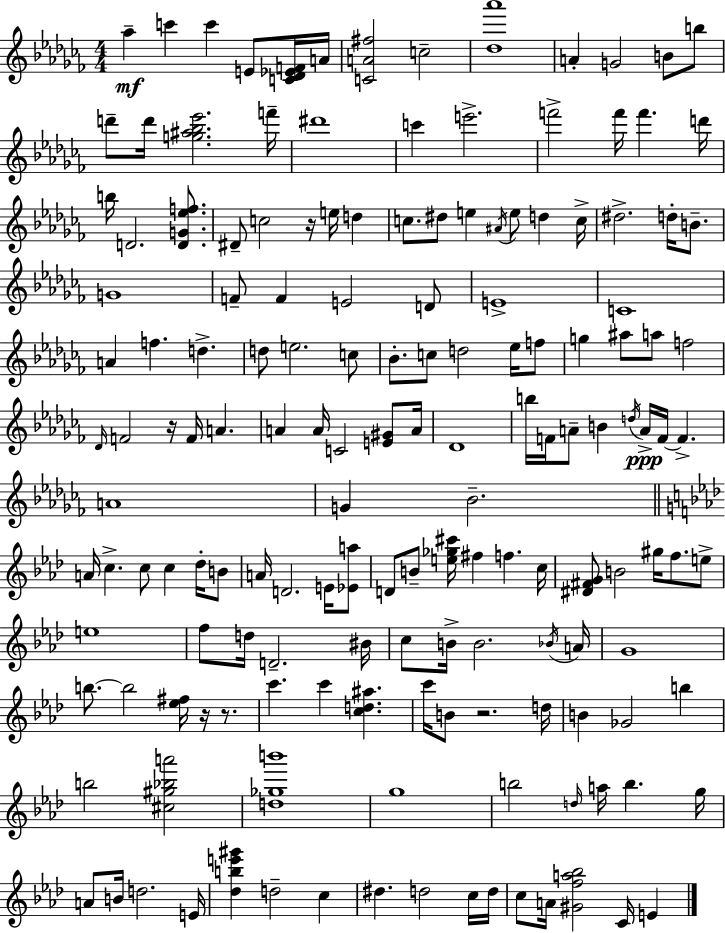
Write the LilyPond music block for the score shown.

{
  \clef treble
  \numericTimeSignature
  \time 4/4
  \key aes \minor
  aes''4--\mf c'''4 c'''4 e'8 <c' des' ees' f'>16 a'16 | <c' a' fis''>2 c''2-- | <des'' aes'''>1 | a'4-. g'2 b'8 b''8 | \break d'''8-- d'''16 <g'' ais'' bes'' ees'''>2. f'''16-- | dis'''1 | c'''4 e'''2.-> | f'''2-> f'''16 f'''4. d'''16 | \break b''16 d'2. <d' g' ees'' f''>8. | dis'8-- c''2 r16 e''16 d''4 | c''8. dis''8 e''4 \acciaccatura { ais'16 } e''8 d''4 c''16-> | dis''2.-> d''16-. b'8.-- | \break g'1 | f'8-- f'4 e'2 d'8 | e'1-> | c'1 | \break a'4 f''4. d''4.-> | d''8 e''2. c''8 | bes'8.-. c''8 d''2 ees''16 f''8 | g''4 ais''8 a''8 f''2 | \break \grace { des'16 } f'2 r16 f'16 a'4. | a'4 a'16 c'2 <e' gis'>8 a'16 | des'1 | b''16 f'16 a'8-- b'4 \acciaccatura { d''16 }\ppp a'16-> f'16~ f'4.-> | \break a'1 | g'4 bes'2.-- | \bar "||" \break \key aes \major a'16 c''4.-> c''8 c''4 des''16-. b'8 | a'16 d'2. e'16 <ees' a''>8 | d'8 b'8-- <e'' ges'' cis'''>16 fis''4 f''4. c''16 | <dis' fis' g'>8 b'2 gis''16 f''8. e''8-> | \break e''1 | f''8 d''16 d'2.-- bis'16 | c''8 b'16-> b'2. \acciaccatura { bes'16 } a'16 | g'1 | \break b''8.~ b''2 <ees'' fis''>16 r16 r8. | c'''4. c'''4 <c'' d'' ais''>4. | c'''16 b'8 r2. d''16 | b'4 ges'2 b''4 | \break b''2 <cis'' gis'' bes'' a'''>2 | <d'' ges'' b'''>1 | g''1 | b''2 \grace { d''16 } a''16 b''4. g''16 | \break a'8 b'16 d''2. e'16 | <des'' b'' e''' gis'''>4 d''2-- c''4 | dis''4. d''2 c''16 d''16 | c''8 a'16 <gis' f'' a'' bes''>2 c'16 e'4 | \break \bar "|."
}